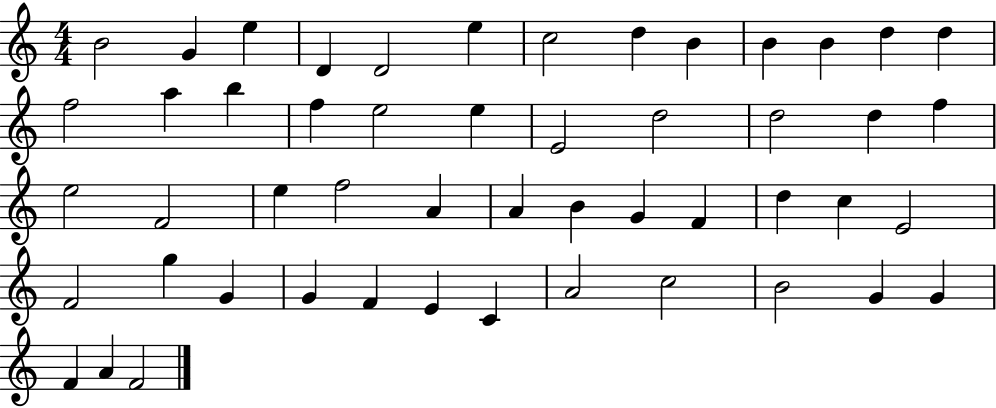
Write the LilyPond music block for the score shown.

{
  \clef treble
  \numericTimeSignature
  \time 4/4
  \key c \major
  b'2 g'4 e''4 | d'4 d'2 e''4 | c''2 d''4 b'4 | b'4 b'4 d''4 d''4 | \break f''2 a''4 b''4 | f''4 e''2 e''4 | e'2 d''2 | d''2 d''4 f''4 | \break e''2 f'2 | e''4 f''2 a'4 | a'4 b'4 g'4 f'4 | d''4 c''4 e'2 | \break f'2 g''4 g'4 | g'4 f'4 e'4 c'4 | a'2 c''2 | b'2 g'4 g'4 | \break f'4 a'4 f'2 | \bar "|."
}